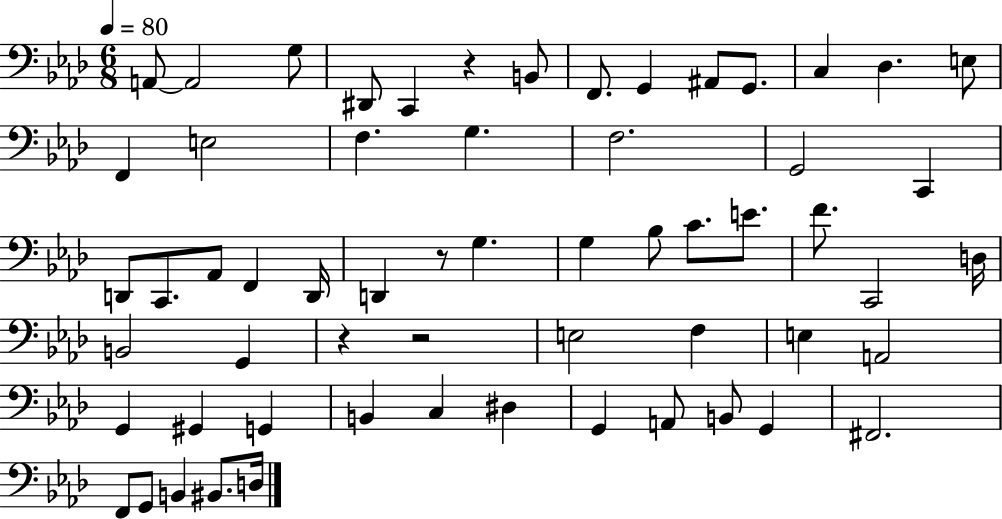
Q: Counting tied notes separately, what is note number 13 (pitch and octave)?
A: E3